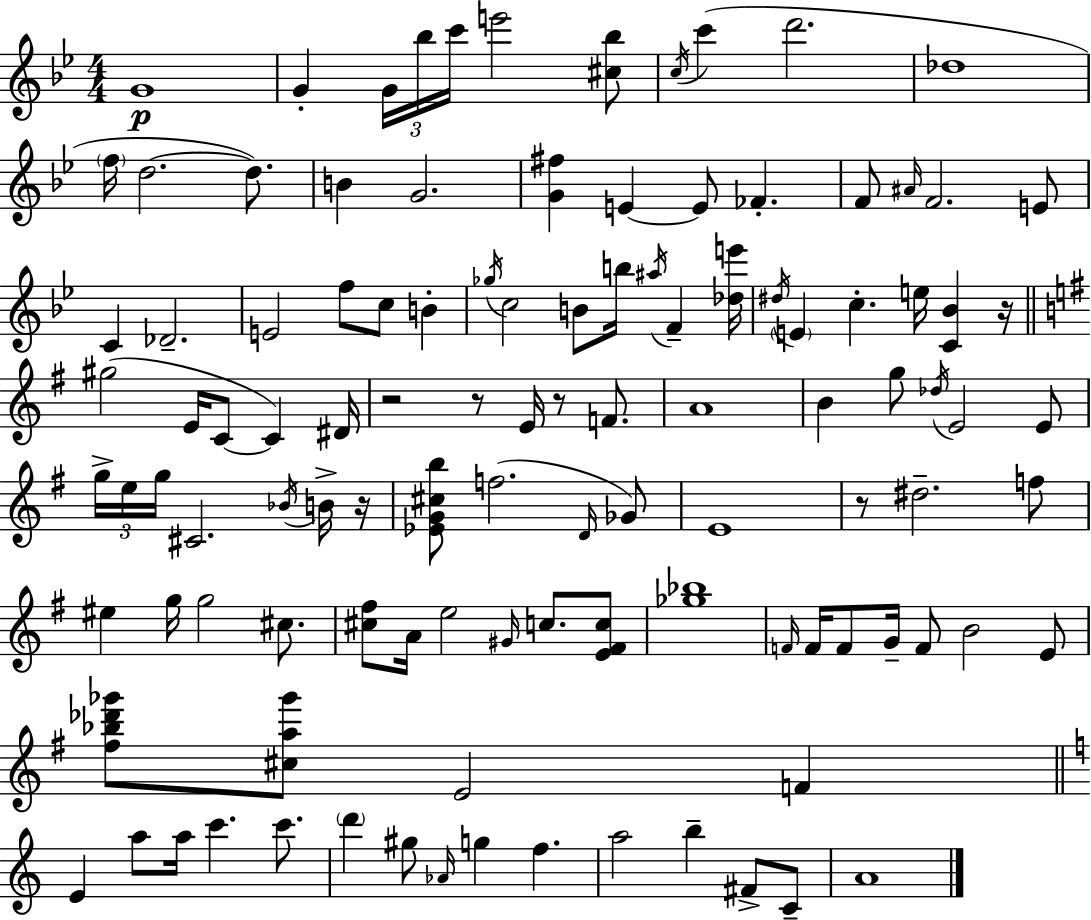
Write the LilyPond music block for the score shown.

{
  \clef treble
  \numericTimeSignature
  \time 4/4
  \key bes \major
  g'1\p | g'4-. \tuplet 3/2 { g'16 bes''16 c'''16 } e'''2 <cis'' bes''>8 | \acciaccatura { c''16 } c'''4( d'''2. | des''1 | \break \parenthesize f''16 d''2.~ d''8.) | b'4 g'2. | <g' fis''>4 e'4~ e'8 fes'4.-. | f'8 \grace { ais'16 } f'2. e'8 | \break c'4 des'2.-- | e'2 f''8 c''8 b'4-. | \acciaccatura { ges''16 } c''2 b'8 b''16 \acciaccatura { ais''16 } f'4-- <des'' e'''>16 | \acciaccatura { dis''16 } \parenthesize e'4 c''4.-. e''16 <c' bes'>4 r16 | \break \bar "||" \break \key e \minor gis''2( e'16 c'8~ c'4) dis'16 | r2 r8 e'16 r8 f'8. | a'1 | b'4 g''8 \acciaccatura { des''16 } e'2 e'8 | \break \tuplet 3/2 { g''16-> e''16 g''16 } cis'2. \acciaccatura { bes'16 } b'16-> r16 | <ees' g' cis'' b''>8 f''2.( \grace { d'16 } ges'8) | e'1 | r8 dis''2.-- f''8 | \break eis''4 g''16 g''2 cis''8. | <cis'' fis''>8 a'16 e''2 \grace { gis'16 } c''8. <e' fis' c''>8 | <ges'' bes''>1 | \grace { f'16 } f'16 f'8 g'16-- f'8 b'2 e'8 | \break <fis'' bes'' des''' ges'''>8 <cis'' a'' ges'''>8 e'2 f'4 | \bar "||" \break \key c \major e'4 a''8 a''16 c'''4. c'''8. | \parenthesize d'''4 gis''8 \grace { aes'16 } g''4 f''4. | a''2 b''4-- fis'8-> c'8-- | a'1 | \break \bar "|."
}